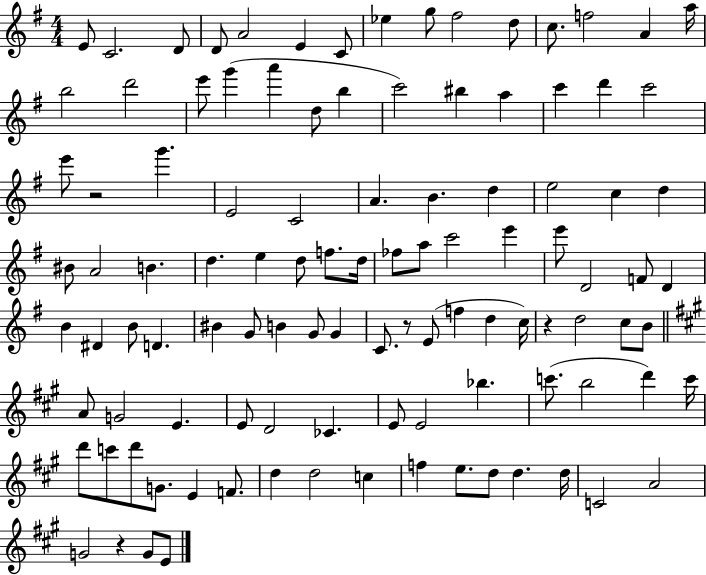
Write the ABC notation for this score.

X:1
T:
M:4/4
L:1/8
K:G
E C6 D | D A4 E2 C | _e2 g f4 d | c3/2 =f4 A2 a/2 |
b4 d'4 | e' (g'2 a'2 d b2 | c'4) ^b2 a2 | c'2 d'2 c'4 |
e' z4 g'3 | E4 C4 | A3 B3 d2 | e4 c2 d2 |
^B A4 =B3 | d3 e2 d =f3/2 d/2 | _f a c'4 e'2 | e' D4 =F D2 |
B2 ^D2 B =D3 | ^B2 G =B2 G G2 | C3/2 z (E =f2 d2 c/2) | z2 d4 c B ||
K:A
A =G4 E3 | E D4 _C3 | E E4 _b3 | (=c'3/2 b4 d'2) =c'/2 |
d' =c' d' =G3/2 E2 =F3/2 | d2 d4 =c2 | =f2 e3/2 d d3 d/2 | =C4 A4 |
=G4 z2 =G E |]